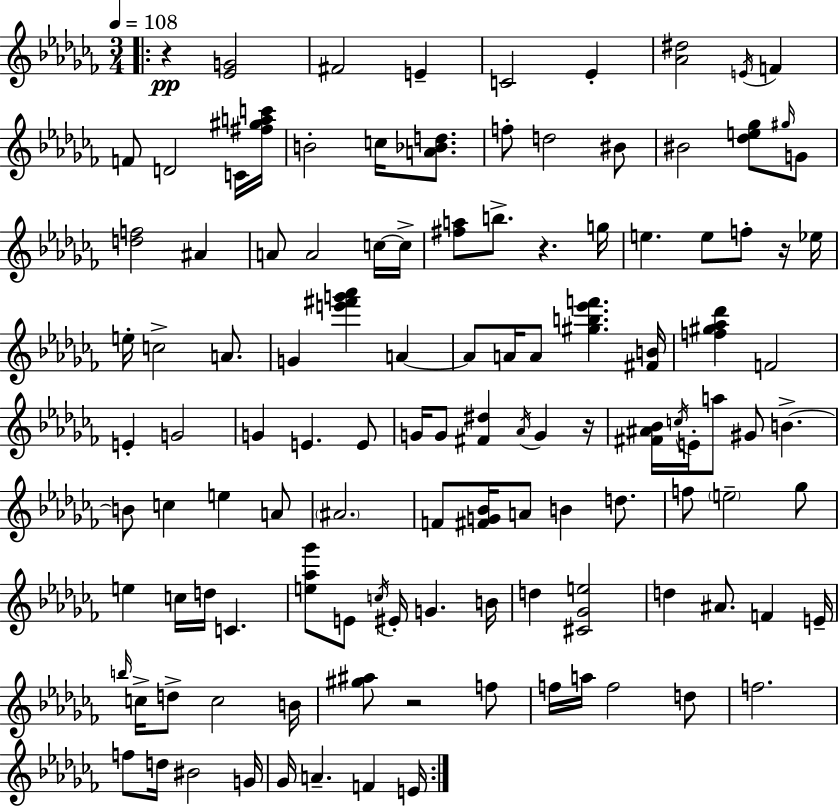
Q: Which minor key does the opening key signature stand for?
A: Ab minor